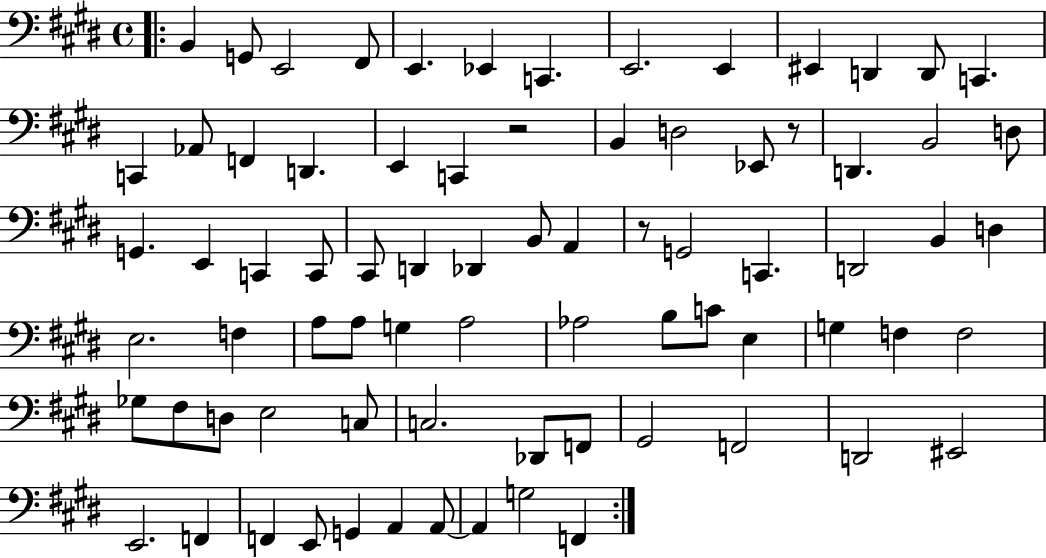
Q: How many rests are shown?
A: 3